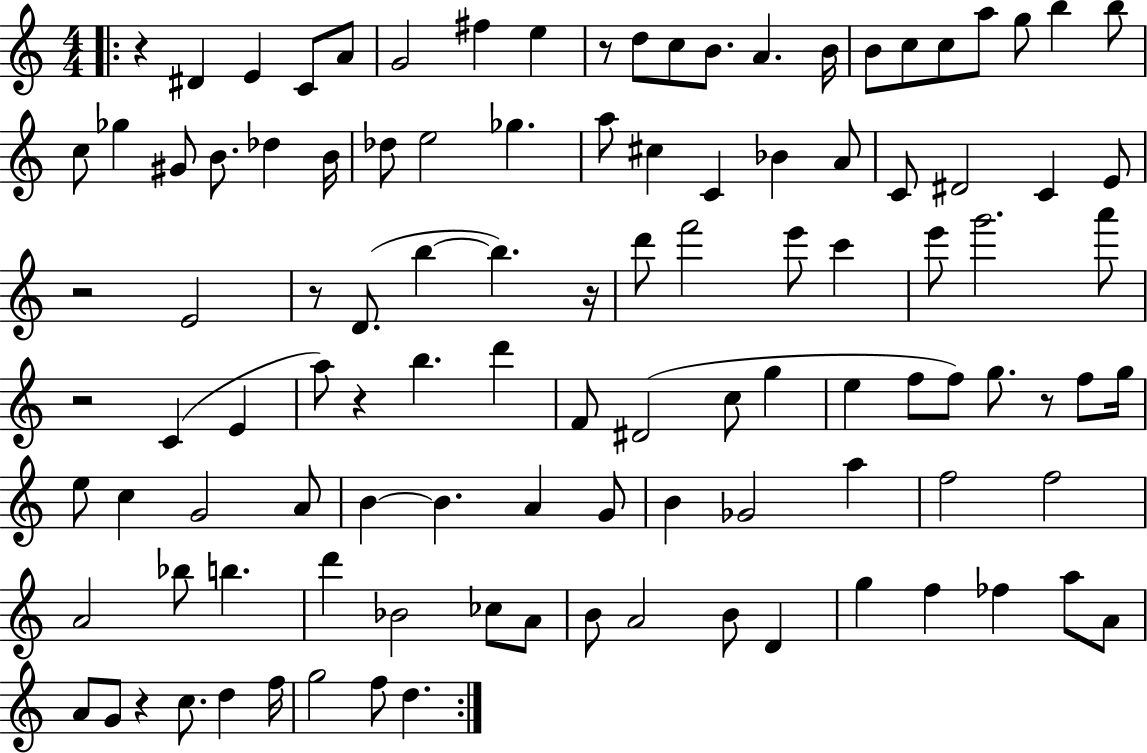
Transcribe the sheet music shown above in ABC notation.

X:1
T:
M:4/4
L:1/8
K:C
|: z2 ^D2 E2 C A | G4 ^f2 e2 | z d c B3/2 A3 B/2 | B c c a g b2 b |
c _g2 ^G B3/2 _d2 B/2 | _d e4 _g3 | a ^c2 =C2 _B2 A | C ^D4 C2 E |
z4 E4 | z (D3/2 b2- b3) z/2 | d' f'4 e' c'2 | e' g'6 a' |
z4 (C2 E2 | a) z2 b3 d'2 | F (^D4 c g2 | e2 f f) g3/2 z f g/2 |
e c2 G4 A | B2- B3 A2 G | B2 _G4 a2 | f4 f4 |
A4 _b =b3 | d'2 _B4 _c A | B A4 B D2 | g2 f2 _f2 a A |
A G z2 c3/2 d2 f/2 | g4 f d3 :|